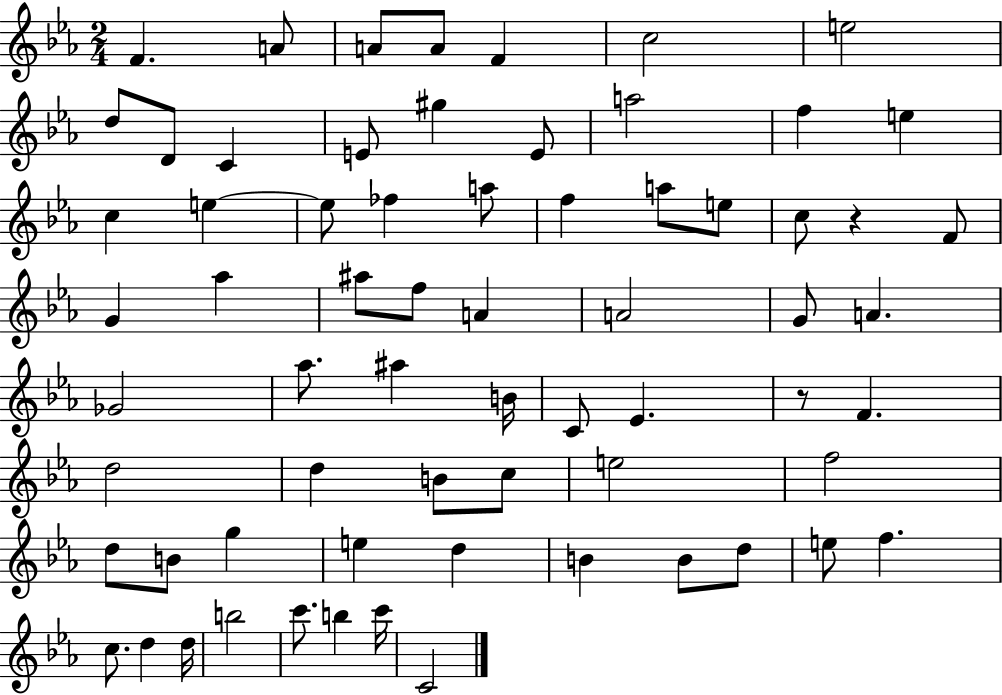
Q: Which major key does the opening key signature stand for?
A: Eb major